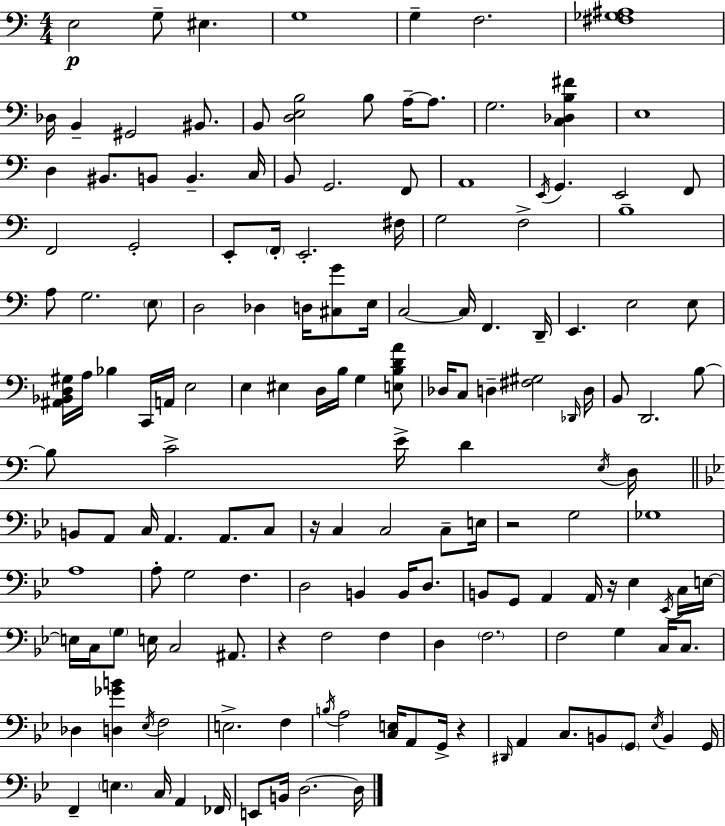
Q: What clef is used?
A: bass